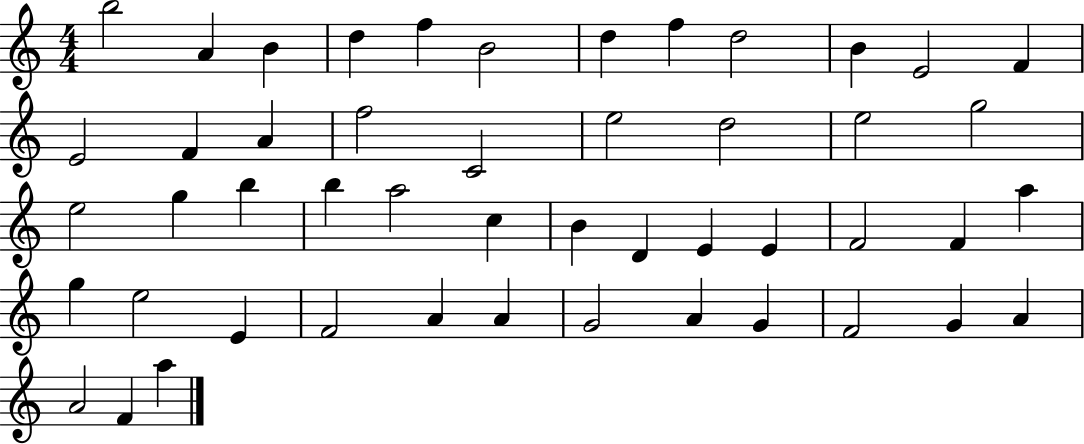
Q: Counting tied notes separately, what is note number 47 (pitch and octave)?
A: A4